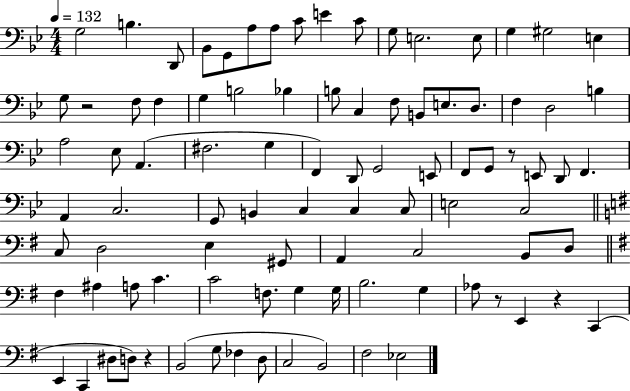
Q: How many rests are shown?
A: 5